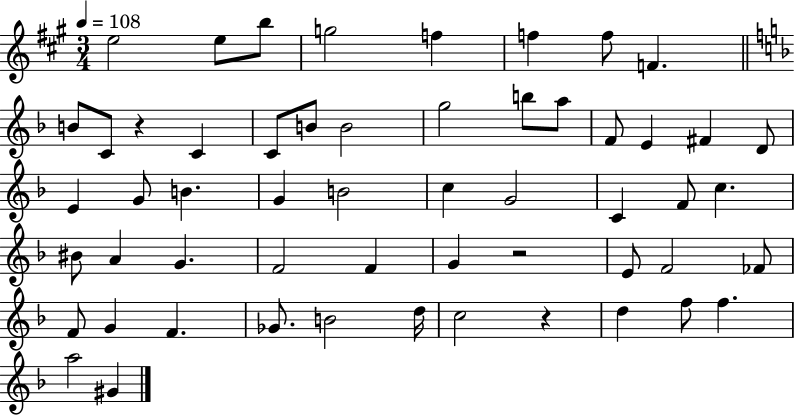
{
  \clef treble
  \numericTimeSignature
  \time 3/4
  \key a \major
  \tempo 4 = 108
  e''2 e''8 b''8 | g''2 f''4 | f''4 f''8 f'4. | \bar "||" \break \key f \major b'8 c'8 r4 c'4 | c'8 b'8 b'2 | g''2 b''8 a''8 | f'8 e'4 fis'4 d'8 | \break e'4 g'8 b'4. | g'4 b'2 | c''4 g'2 | c'4 f'8 c''4. | \break bis'8 a'4 g'4. | f'2 f'4 | g'4 r2 | e'8 f'2 fes'8 | \break f'8 g'4 f'4. | ges'8. b'2 d''16 | c''2 r4 | d''4 f''8 f''4. | \break a''2 gis'4 | \bar "|."
}